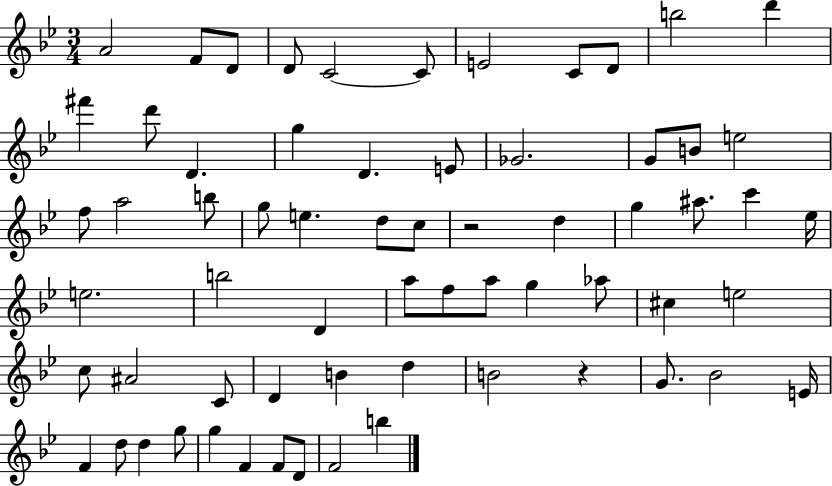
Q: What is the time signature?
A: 3/4